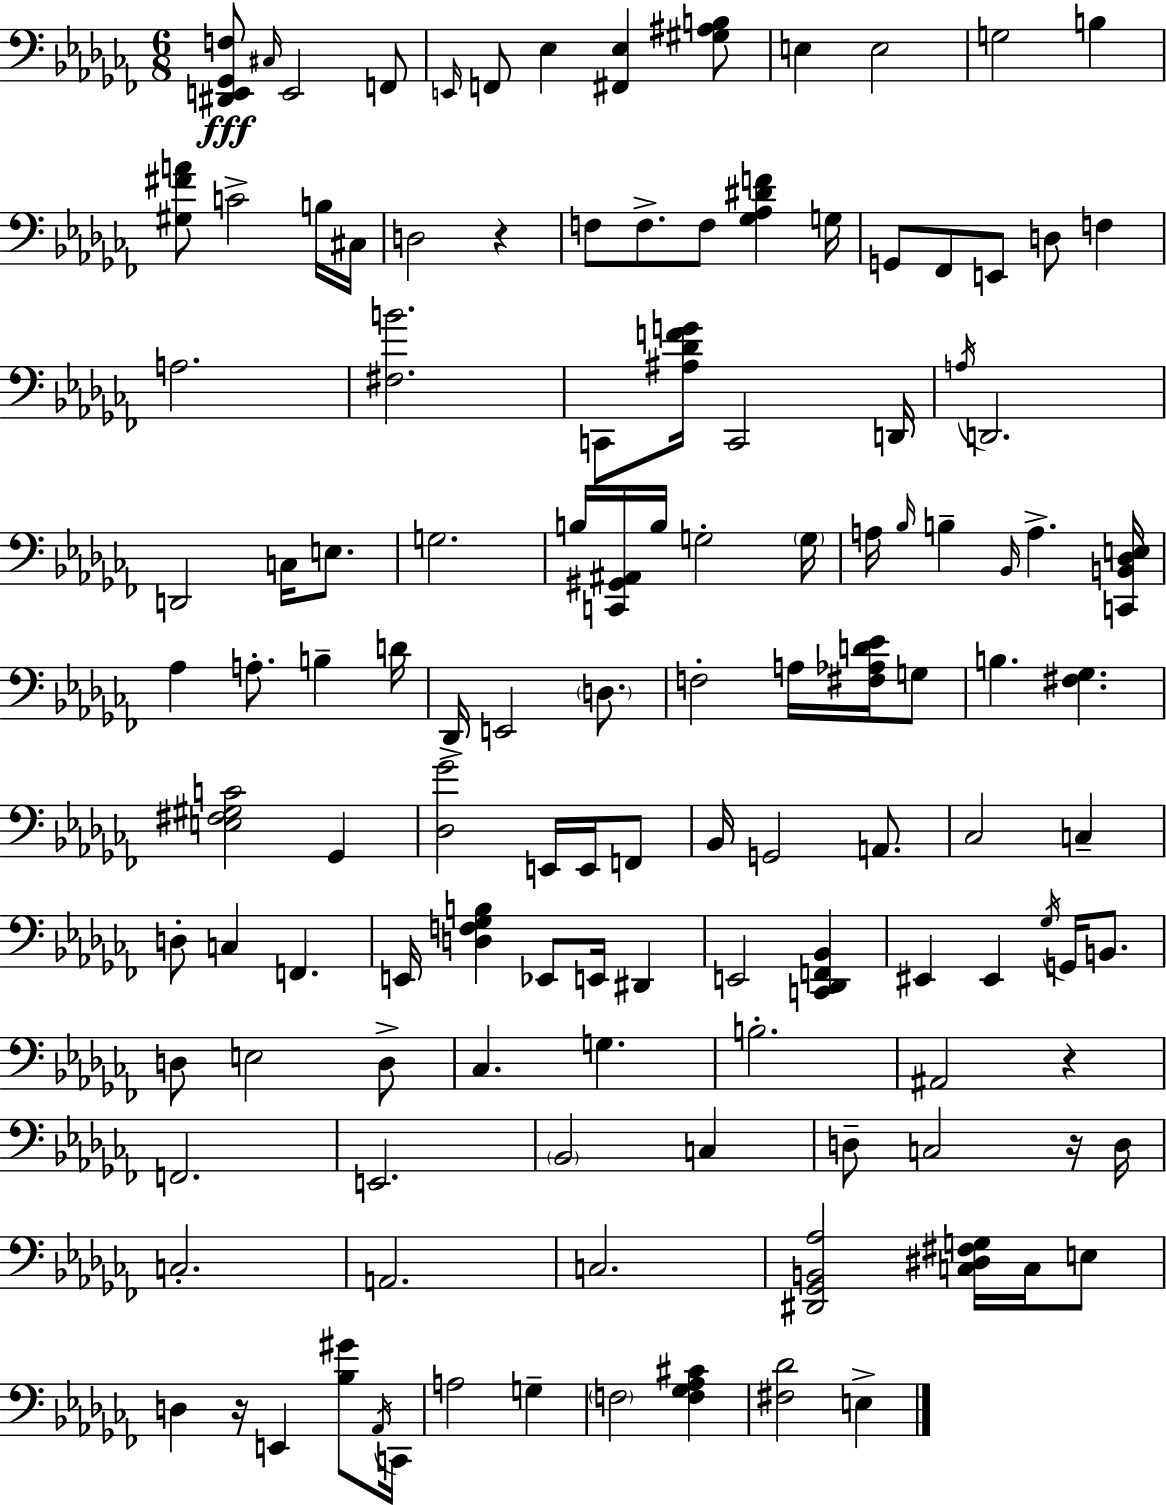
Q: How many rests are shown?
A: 4